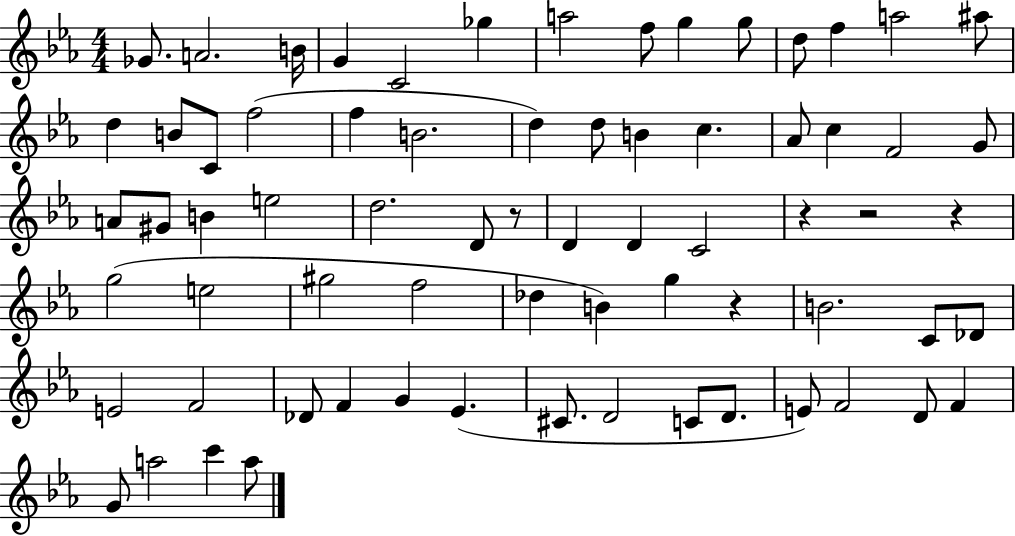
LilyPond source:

{
  \clef treble
  \numericTimeSignature
  \time 4/4
  \key ees \major
  ges'8. a'2. b'16 | g'4 c'2 ges''4 | a''2 f''8 g''4 g''8 | d''8 f''4 a''2 ais''8 | \break d''4 b'8 c'8 f''2( | f''4 b'2. | d''4) d''8 b'4 c''4. | aes'8 c''4 f'2 g'8 | \break a'8 gis'8 b'4 e''2 | d''2. d'8 r8 | d'4 d'4 c'2 | r4 r2 r4 | \break g''2( e''2 | gis''2 f''2 | des''4 b'4) g''4 r4 | b'2. c'8 des'8 | \break e'2 f'2 | des'8 f'4 g'4 ees'4.( | cis'8. d'2 c'8 d'8. | e'8) f'2 d'8 f'4 | \break g'8 a''2 c'''4 a''8 | \bar "|."
}